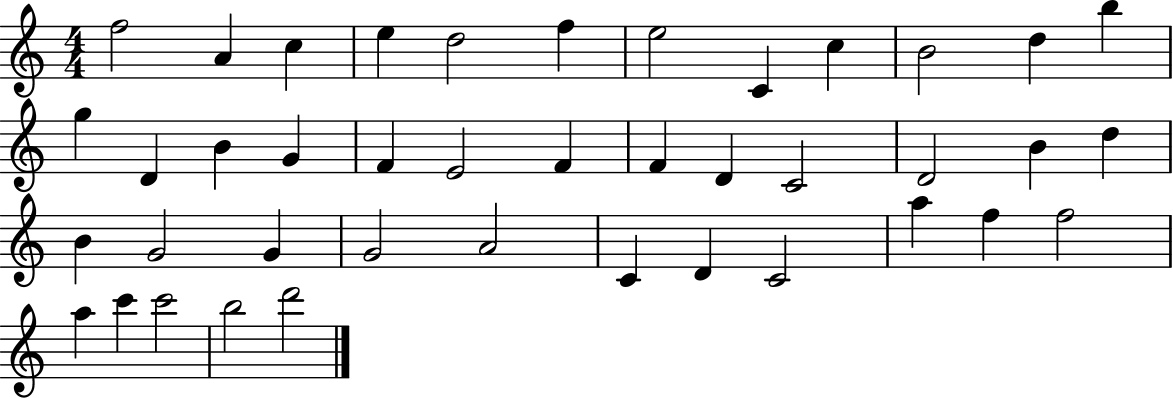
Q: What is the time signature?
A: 4/4